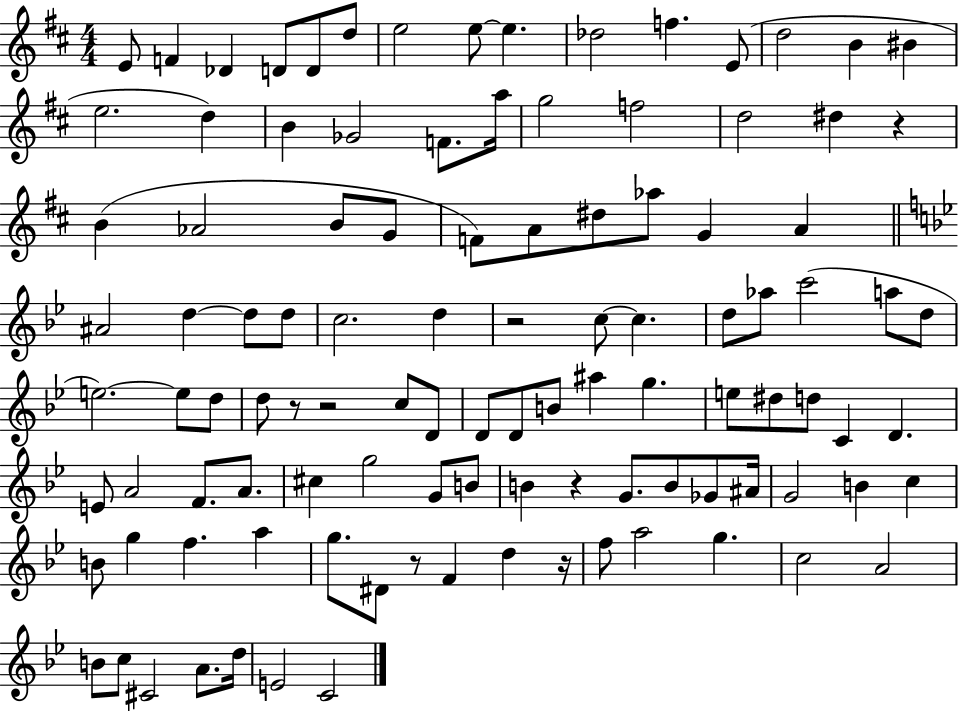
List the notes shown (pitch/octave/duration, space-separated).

E4/e F4/q Db4/q D4/e D4/e D5/e E5/h E5/e E5/q. Db5/h F5/q. E4/e D5/h B4/q B#4/q E5/h. D5/q B4/q Gb4/h F4/e. A5/s G5/h F5/h D5/h D#5/q R/q B4/q Ab4/h B4/e G4/e F4/e A4/e D#5/e Ab5/e G4/q A4/q A#4/h D5/q D5/e D5/e C5/h. D5/q R/h C5/e C5/q. D5/e Ab5/e C6/h A5/e D5/e E5/h. E5/e D5/e D5/e R/e R/h C5/e D4/e D4/e D4/e B4/e A#5/q G5/q. E5/e D#5/e D5/e C4/q D4/q. E4/e A4/h F4/e. A4/e. C#5/q G5/h G4/e B4/e B4/q R/q G4/e. B4/e Gb4/e A#4/s G4/h B4/q C5/q B4/e G5/q F5/q. A5/q G5/e. D#4/e R/e F4/q D5/q R/s F5/e A5/h G5/q. C5/h A4/h B4/e C5/e C#4/h A4/e. D5/s E4/h C4/h